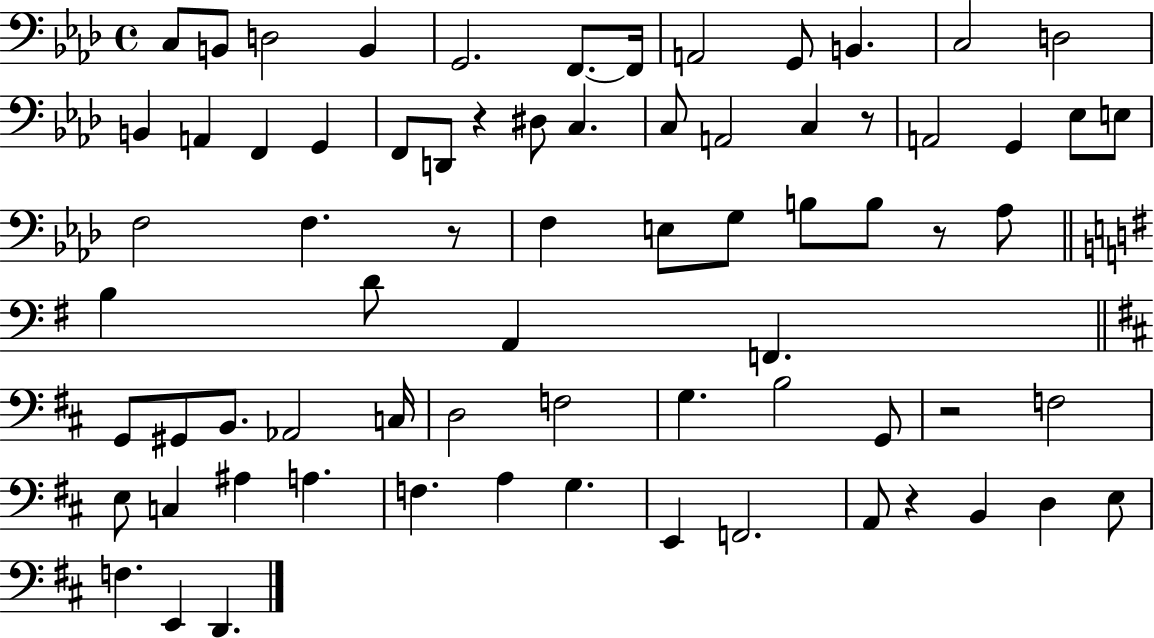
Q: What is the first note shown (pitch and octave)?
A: C3